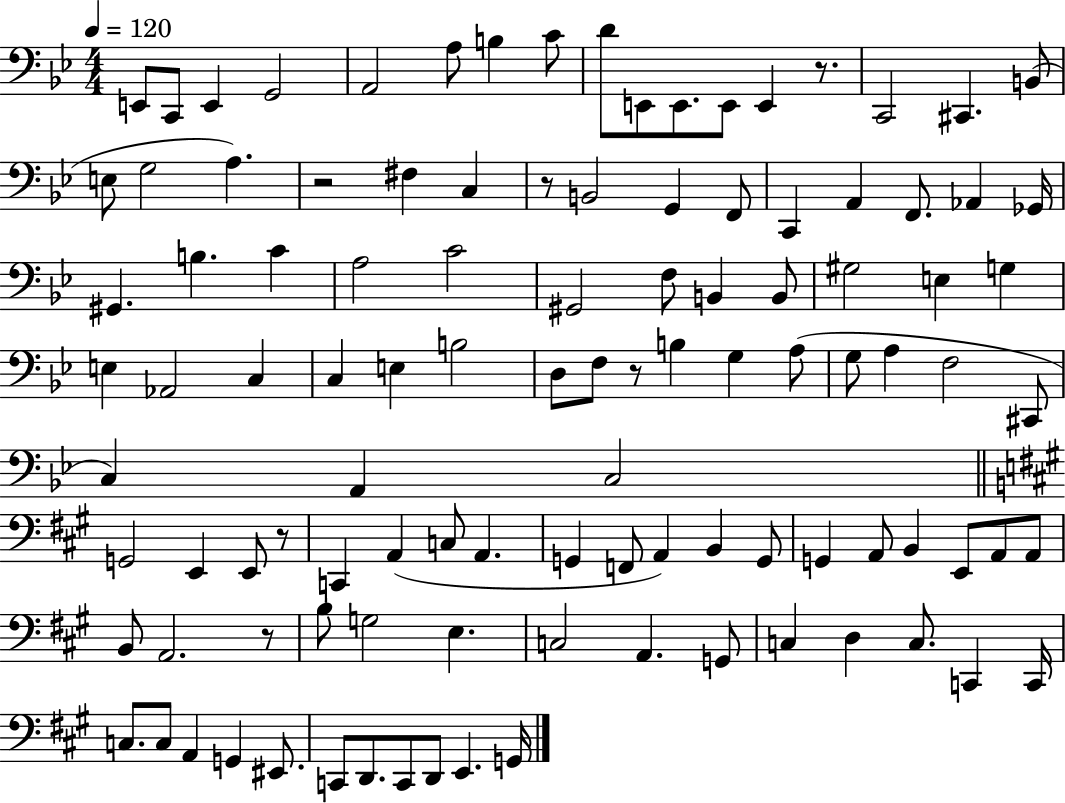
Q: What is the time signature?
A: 4/4